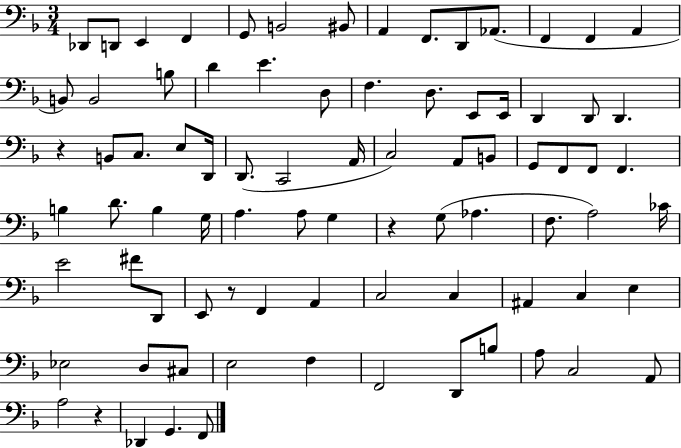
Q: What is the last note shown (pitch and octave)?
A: F2